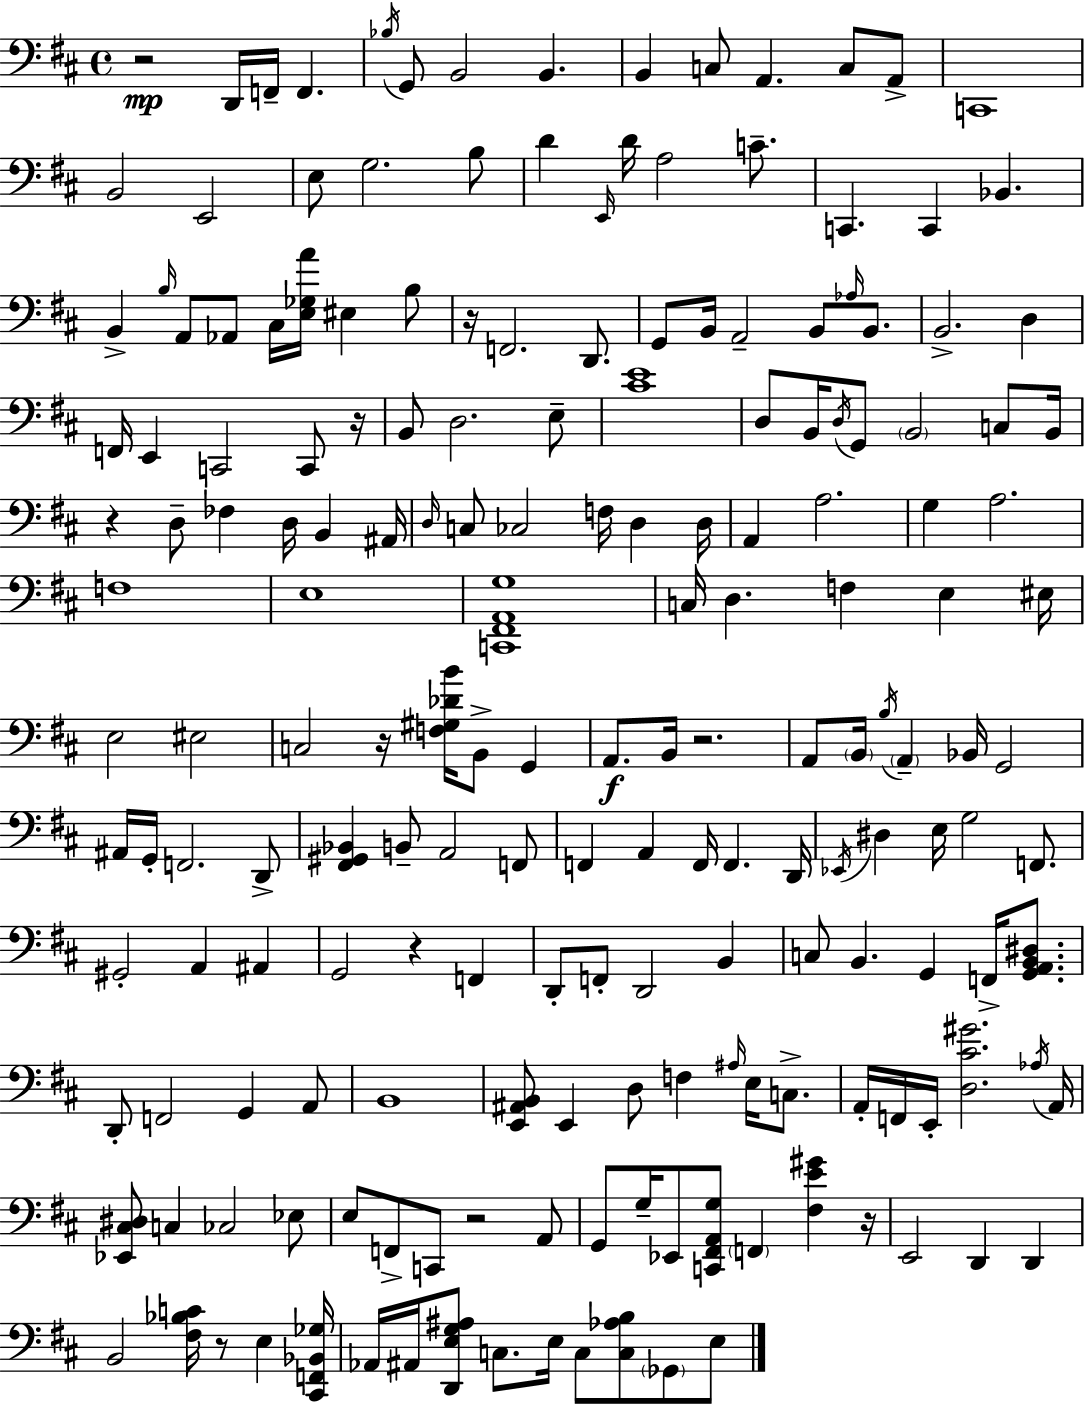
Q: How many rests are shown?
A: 10